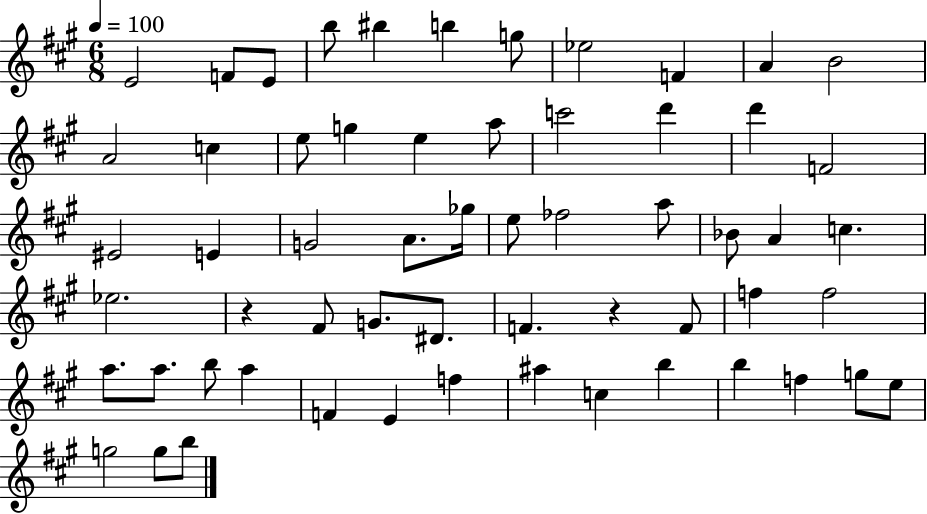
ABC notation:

X:1
T:
M:6/8
L:1/8
Q:1/4=100
K:A
E4 =F E | b ^b2 =b2 =g | _e4 =F2 | A2 B4 |
A4 =c2 | e =g2 e2 a | =c'4 d'2 | d'2 =F4 |
^E4 =E2 | =G4 A3/2 _g/2 | e _f4 a | _B A2 =c3 |
_e6 | z2 F =G3/2 ^D3/2 | =F3 z2 =F | =f2 =f4 |
a3/2 a3/2 b a2 | =F2 E2 =f2 | ^a2 =c2 b2 | b2 =f2 =g e |
=g4 =g b |]